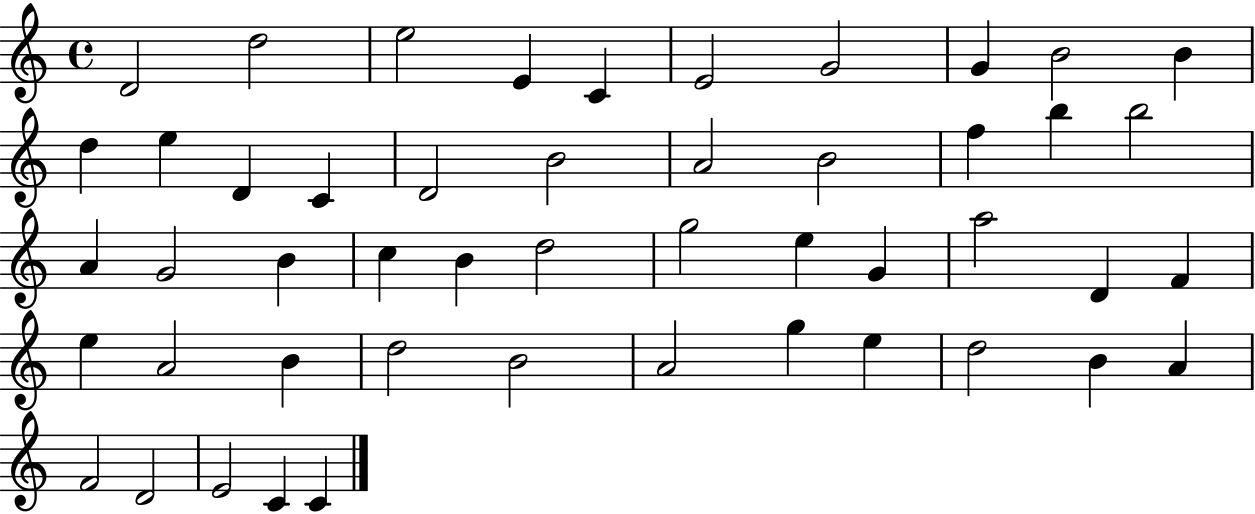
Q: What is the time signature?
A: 4/4